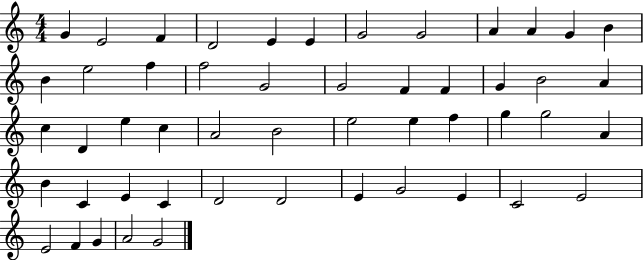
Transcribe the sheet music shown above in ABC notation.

X:1
T:
M:4/4
L:1/8
K:C
G2 E4 F2 | D4 E2 E2 | G4 G4 | A2 A2 G2 B2 |
B2 e4 f2 | f4 G4 | G4 F2 F2 | G2 B4 A2 |
c2 D2 e2 c2 | A4 B4 | e4 e2 f2 | g2 g4 A2 |
B2 C2 E2 C2 | D4 D4 | E2 G4 E2 | C4 E4 |
E4 F2 G2 | A4 G4 |]